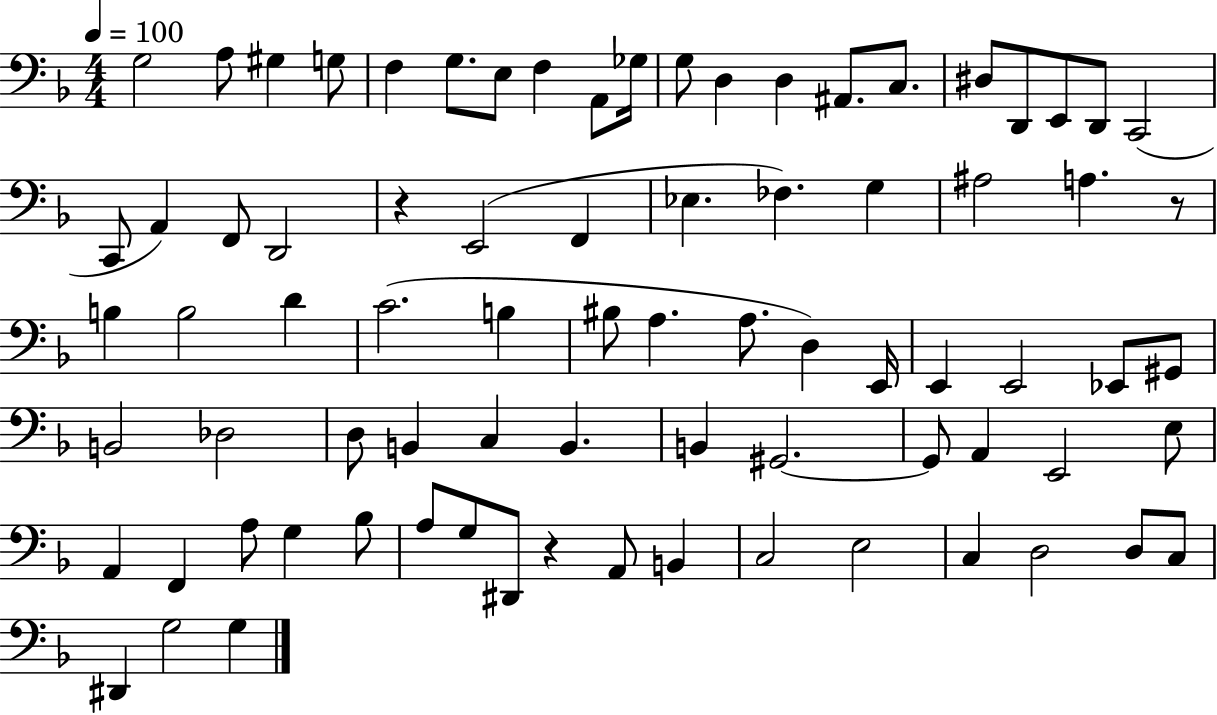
G3/h A3/e G#3/q G3/e F3/q G3/e. E3/e F3/q A2/e Gb3/s G3/e D3/q D3/q A#2/e. C3/e. D#3/e D2/e E2/e D2/e C2/h C2/e A2/q F2/e D2/h R/q E2/h F2/q Eb3/q. Fb3/q. G3/q A#3/h A3/q. R/e B3/q B3/h D4/q C4/h. B3/q B#3/e A3/q. A3/e. D3/q E2/s E2/q E2/h Eb2/e G#2/e B2/h Db3/h D3/e B2/q C3/q B2/q. B2/q G#2/h. G#2/e A2/q E2/h E3/e A2/q F2/q A3/e G3/q Bb3/e A3/e G3/e D#2/e R/q A2/e B2/q C3/h E3/h C3/q D3/h D3/e C3/e D#2/q G3/h G3/q